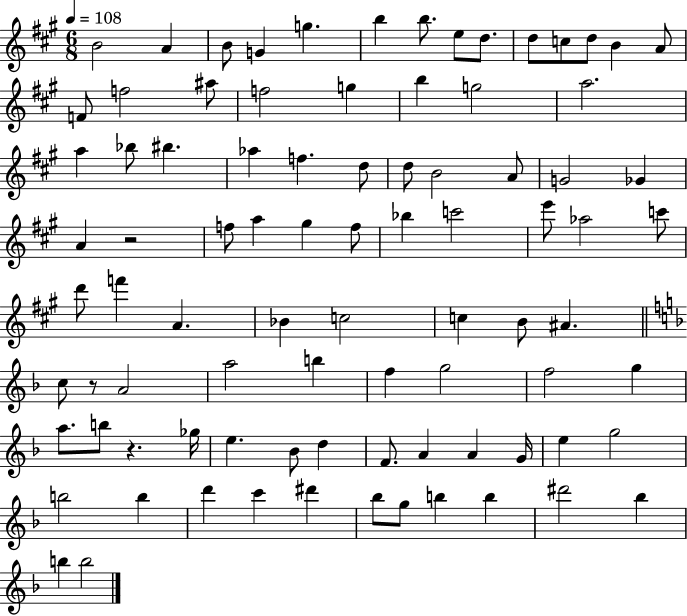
B4/h A4/q B4/e G4/q G5/q. B5/q B5/e. E5/e D5/e. D5/e C5/e D5/e B4/q A4/e F4/e F5/h A#5/e F5/h G5/q B5/q G5/h A5/h. A5/q Bb5/e B#5/q. Ab5/q F5/q. D5/e D5/e B4/h A4/e G4/h Gb4/q A4/q R/h F5/e A5/q G#5/q F5/e Bb5/q C6/h E6/e Ab5/h C6/e D6/e F6/q A4/q. Bb4/q C5/h C5/q B4/e A#4/q. C5/e R/e A4/h A5/h B5/q F5/q G5/h F5/h G5/q A5/e. B5/e R/q. Gb5/s E5/q. Bb4/e D5/q F4/e. A4/q A4/q G4/s E5/q G5/h B5/h B5/q D6/q C6/q D#6/q Bb5/e G5/e B5/q B5/q D#6/h Bb5/q B5/q B5/h